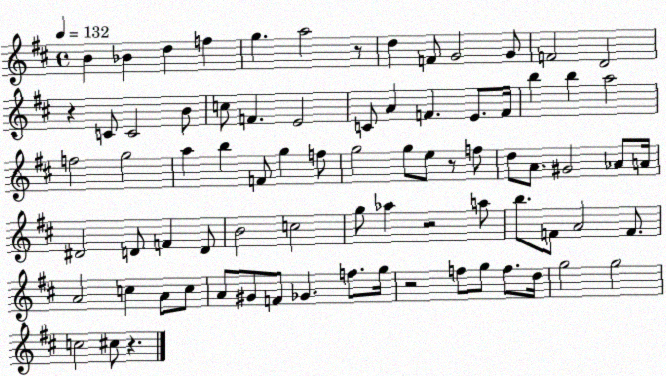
X:1
T:
M:C
L:1/8
Q:1/4=132
K:D
B2 _B2 d2 =f2 | g3 a4 z | d2 =F G4 G | =F4 D4 |
z2 =C =C4 B | =c =F3 E4 | =C A2 =F3 E3/2 =F/2 | b2 b2 a4 |
=f4 g4 | a2 b2 =F g2 =f | g4 g e z =f | d A3/2 ^G4 _A =A/2 |
^D4 =D =F2 =D | B4 =c4 | g _a2 z4 =a | b3/2 =F A4 =F3/2 |
A4 =c2 A =c | A ^G =F _G3 =f3/2 =g/2 | z4 =f g =f3/2 d/2 | g4 g4 |
=c4 ^c z3 |]